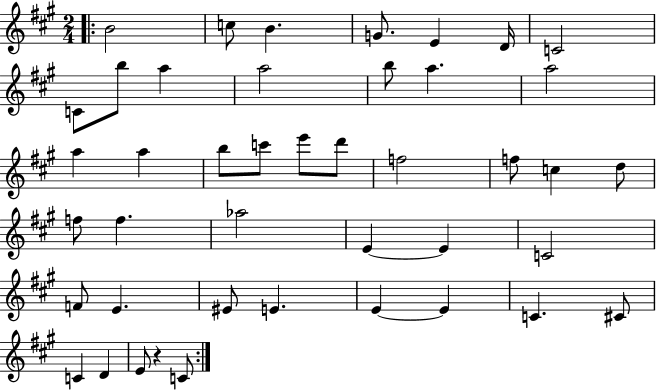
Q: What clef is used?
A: treble